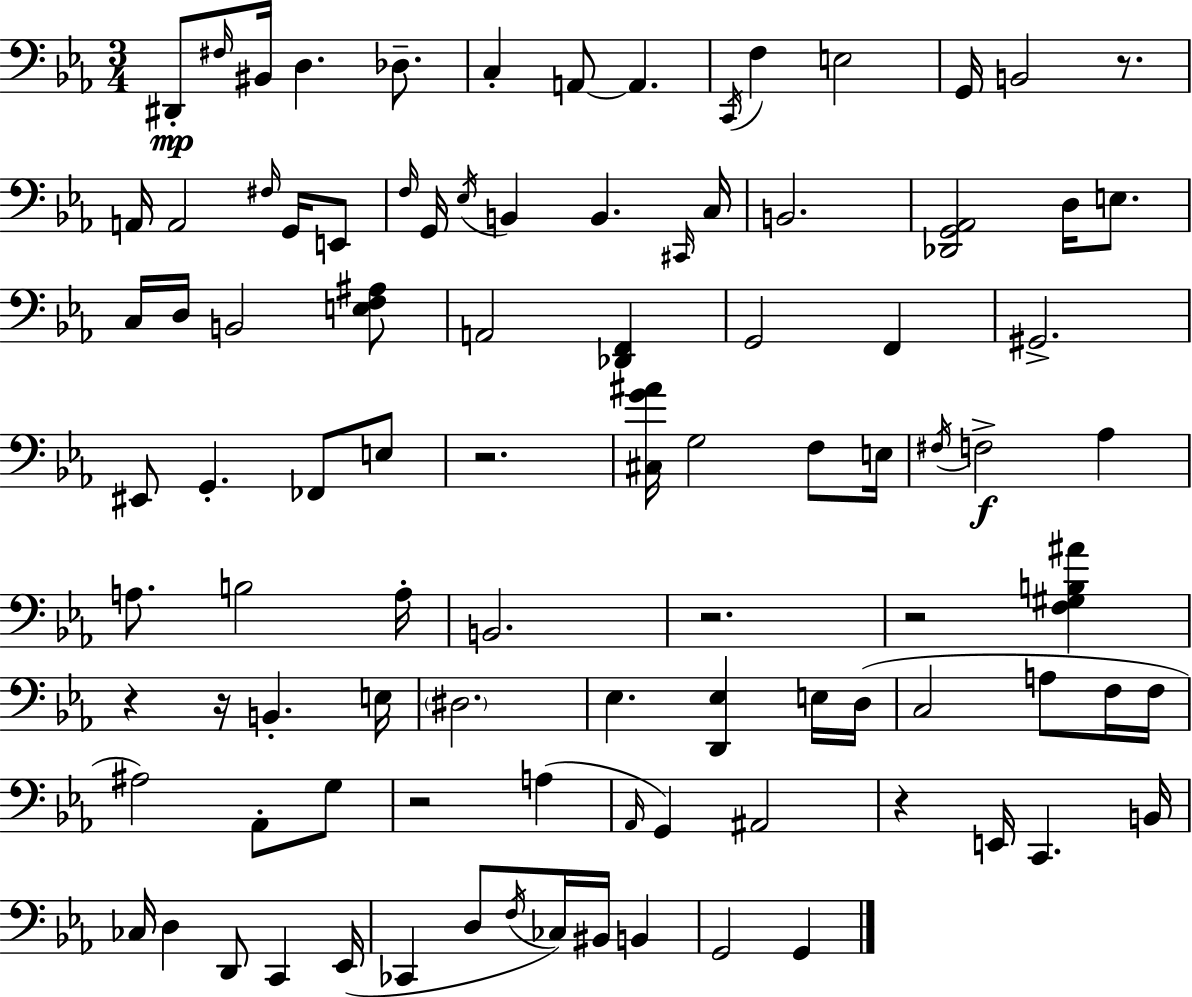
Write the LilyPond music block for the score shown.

{
  \clef bass
  \numericTimeSignature
  \time 3/4
  \key c \minor
  dis,8-.\mp \grace { fis16 } bis,16 d4. des8.-- | c4-. a,8~ a,4. | \acciaccatura { c,16 } f4 e2 | g,16 b,2 r8. | \break a,16 a,2 \grace { fis16 } g,16 e,8 | \grace { f16 } g,16 \acciaccatura { ees16 } b,4 b,4. \grace { cis,16 } c16 | b,2. | <des, g, aes,>2 d16 e8. | \break c16 d16 b,2 <e f ais>8 | a,2 <des, f,>4 | g,2 f,4 | gis,2.-> | \break eis,8 g,4.-. fes,8 e8 | r2. | <cis g' ais'>16 g2 f8 e16 | \acciaccatura { fis16 }\f f2-> aes4 | \break a8. b2 a16-. | b,2. | r2. | r2 <f gis b ais'>4 | \break r4 r16 b,4.-. e16 | \parenthesize dis2. | ees4. <d, ees>4 e16 d16( | c2 a8 f16 f16 | \break ais2) aes,8-. g8 | r2 a4( | \grace { aes,16 } g,4) ais,2 | r4 e,16 c,4. b,16 | \break ces16 d4 d,8 c,4 ees,16( | ces,4 d8 \acciaccatura { f16 } ces16) bis,16 b,4 | g,2 g,4 | \bar "|."
}